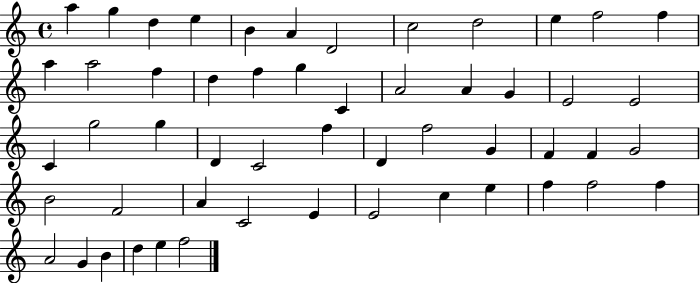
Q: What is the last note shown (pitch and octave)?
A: F5